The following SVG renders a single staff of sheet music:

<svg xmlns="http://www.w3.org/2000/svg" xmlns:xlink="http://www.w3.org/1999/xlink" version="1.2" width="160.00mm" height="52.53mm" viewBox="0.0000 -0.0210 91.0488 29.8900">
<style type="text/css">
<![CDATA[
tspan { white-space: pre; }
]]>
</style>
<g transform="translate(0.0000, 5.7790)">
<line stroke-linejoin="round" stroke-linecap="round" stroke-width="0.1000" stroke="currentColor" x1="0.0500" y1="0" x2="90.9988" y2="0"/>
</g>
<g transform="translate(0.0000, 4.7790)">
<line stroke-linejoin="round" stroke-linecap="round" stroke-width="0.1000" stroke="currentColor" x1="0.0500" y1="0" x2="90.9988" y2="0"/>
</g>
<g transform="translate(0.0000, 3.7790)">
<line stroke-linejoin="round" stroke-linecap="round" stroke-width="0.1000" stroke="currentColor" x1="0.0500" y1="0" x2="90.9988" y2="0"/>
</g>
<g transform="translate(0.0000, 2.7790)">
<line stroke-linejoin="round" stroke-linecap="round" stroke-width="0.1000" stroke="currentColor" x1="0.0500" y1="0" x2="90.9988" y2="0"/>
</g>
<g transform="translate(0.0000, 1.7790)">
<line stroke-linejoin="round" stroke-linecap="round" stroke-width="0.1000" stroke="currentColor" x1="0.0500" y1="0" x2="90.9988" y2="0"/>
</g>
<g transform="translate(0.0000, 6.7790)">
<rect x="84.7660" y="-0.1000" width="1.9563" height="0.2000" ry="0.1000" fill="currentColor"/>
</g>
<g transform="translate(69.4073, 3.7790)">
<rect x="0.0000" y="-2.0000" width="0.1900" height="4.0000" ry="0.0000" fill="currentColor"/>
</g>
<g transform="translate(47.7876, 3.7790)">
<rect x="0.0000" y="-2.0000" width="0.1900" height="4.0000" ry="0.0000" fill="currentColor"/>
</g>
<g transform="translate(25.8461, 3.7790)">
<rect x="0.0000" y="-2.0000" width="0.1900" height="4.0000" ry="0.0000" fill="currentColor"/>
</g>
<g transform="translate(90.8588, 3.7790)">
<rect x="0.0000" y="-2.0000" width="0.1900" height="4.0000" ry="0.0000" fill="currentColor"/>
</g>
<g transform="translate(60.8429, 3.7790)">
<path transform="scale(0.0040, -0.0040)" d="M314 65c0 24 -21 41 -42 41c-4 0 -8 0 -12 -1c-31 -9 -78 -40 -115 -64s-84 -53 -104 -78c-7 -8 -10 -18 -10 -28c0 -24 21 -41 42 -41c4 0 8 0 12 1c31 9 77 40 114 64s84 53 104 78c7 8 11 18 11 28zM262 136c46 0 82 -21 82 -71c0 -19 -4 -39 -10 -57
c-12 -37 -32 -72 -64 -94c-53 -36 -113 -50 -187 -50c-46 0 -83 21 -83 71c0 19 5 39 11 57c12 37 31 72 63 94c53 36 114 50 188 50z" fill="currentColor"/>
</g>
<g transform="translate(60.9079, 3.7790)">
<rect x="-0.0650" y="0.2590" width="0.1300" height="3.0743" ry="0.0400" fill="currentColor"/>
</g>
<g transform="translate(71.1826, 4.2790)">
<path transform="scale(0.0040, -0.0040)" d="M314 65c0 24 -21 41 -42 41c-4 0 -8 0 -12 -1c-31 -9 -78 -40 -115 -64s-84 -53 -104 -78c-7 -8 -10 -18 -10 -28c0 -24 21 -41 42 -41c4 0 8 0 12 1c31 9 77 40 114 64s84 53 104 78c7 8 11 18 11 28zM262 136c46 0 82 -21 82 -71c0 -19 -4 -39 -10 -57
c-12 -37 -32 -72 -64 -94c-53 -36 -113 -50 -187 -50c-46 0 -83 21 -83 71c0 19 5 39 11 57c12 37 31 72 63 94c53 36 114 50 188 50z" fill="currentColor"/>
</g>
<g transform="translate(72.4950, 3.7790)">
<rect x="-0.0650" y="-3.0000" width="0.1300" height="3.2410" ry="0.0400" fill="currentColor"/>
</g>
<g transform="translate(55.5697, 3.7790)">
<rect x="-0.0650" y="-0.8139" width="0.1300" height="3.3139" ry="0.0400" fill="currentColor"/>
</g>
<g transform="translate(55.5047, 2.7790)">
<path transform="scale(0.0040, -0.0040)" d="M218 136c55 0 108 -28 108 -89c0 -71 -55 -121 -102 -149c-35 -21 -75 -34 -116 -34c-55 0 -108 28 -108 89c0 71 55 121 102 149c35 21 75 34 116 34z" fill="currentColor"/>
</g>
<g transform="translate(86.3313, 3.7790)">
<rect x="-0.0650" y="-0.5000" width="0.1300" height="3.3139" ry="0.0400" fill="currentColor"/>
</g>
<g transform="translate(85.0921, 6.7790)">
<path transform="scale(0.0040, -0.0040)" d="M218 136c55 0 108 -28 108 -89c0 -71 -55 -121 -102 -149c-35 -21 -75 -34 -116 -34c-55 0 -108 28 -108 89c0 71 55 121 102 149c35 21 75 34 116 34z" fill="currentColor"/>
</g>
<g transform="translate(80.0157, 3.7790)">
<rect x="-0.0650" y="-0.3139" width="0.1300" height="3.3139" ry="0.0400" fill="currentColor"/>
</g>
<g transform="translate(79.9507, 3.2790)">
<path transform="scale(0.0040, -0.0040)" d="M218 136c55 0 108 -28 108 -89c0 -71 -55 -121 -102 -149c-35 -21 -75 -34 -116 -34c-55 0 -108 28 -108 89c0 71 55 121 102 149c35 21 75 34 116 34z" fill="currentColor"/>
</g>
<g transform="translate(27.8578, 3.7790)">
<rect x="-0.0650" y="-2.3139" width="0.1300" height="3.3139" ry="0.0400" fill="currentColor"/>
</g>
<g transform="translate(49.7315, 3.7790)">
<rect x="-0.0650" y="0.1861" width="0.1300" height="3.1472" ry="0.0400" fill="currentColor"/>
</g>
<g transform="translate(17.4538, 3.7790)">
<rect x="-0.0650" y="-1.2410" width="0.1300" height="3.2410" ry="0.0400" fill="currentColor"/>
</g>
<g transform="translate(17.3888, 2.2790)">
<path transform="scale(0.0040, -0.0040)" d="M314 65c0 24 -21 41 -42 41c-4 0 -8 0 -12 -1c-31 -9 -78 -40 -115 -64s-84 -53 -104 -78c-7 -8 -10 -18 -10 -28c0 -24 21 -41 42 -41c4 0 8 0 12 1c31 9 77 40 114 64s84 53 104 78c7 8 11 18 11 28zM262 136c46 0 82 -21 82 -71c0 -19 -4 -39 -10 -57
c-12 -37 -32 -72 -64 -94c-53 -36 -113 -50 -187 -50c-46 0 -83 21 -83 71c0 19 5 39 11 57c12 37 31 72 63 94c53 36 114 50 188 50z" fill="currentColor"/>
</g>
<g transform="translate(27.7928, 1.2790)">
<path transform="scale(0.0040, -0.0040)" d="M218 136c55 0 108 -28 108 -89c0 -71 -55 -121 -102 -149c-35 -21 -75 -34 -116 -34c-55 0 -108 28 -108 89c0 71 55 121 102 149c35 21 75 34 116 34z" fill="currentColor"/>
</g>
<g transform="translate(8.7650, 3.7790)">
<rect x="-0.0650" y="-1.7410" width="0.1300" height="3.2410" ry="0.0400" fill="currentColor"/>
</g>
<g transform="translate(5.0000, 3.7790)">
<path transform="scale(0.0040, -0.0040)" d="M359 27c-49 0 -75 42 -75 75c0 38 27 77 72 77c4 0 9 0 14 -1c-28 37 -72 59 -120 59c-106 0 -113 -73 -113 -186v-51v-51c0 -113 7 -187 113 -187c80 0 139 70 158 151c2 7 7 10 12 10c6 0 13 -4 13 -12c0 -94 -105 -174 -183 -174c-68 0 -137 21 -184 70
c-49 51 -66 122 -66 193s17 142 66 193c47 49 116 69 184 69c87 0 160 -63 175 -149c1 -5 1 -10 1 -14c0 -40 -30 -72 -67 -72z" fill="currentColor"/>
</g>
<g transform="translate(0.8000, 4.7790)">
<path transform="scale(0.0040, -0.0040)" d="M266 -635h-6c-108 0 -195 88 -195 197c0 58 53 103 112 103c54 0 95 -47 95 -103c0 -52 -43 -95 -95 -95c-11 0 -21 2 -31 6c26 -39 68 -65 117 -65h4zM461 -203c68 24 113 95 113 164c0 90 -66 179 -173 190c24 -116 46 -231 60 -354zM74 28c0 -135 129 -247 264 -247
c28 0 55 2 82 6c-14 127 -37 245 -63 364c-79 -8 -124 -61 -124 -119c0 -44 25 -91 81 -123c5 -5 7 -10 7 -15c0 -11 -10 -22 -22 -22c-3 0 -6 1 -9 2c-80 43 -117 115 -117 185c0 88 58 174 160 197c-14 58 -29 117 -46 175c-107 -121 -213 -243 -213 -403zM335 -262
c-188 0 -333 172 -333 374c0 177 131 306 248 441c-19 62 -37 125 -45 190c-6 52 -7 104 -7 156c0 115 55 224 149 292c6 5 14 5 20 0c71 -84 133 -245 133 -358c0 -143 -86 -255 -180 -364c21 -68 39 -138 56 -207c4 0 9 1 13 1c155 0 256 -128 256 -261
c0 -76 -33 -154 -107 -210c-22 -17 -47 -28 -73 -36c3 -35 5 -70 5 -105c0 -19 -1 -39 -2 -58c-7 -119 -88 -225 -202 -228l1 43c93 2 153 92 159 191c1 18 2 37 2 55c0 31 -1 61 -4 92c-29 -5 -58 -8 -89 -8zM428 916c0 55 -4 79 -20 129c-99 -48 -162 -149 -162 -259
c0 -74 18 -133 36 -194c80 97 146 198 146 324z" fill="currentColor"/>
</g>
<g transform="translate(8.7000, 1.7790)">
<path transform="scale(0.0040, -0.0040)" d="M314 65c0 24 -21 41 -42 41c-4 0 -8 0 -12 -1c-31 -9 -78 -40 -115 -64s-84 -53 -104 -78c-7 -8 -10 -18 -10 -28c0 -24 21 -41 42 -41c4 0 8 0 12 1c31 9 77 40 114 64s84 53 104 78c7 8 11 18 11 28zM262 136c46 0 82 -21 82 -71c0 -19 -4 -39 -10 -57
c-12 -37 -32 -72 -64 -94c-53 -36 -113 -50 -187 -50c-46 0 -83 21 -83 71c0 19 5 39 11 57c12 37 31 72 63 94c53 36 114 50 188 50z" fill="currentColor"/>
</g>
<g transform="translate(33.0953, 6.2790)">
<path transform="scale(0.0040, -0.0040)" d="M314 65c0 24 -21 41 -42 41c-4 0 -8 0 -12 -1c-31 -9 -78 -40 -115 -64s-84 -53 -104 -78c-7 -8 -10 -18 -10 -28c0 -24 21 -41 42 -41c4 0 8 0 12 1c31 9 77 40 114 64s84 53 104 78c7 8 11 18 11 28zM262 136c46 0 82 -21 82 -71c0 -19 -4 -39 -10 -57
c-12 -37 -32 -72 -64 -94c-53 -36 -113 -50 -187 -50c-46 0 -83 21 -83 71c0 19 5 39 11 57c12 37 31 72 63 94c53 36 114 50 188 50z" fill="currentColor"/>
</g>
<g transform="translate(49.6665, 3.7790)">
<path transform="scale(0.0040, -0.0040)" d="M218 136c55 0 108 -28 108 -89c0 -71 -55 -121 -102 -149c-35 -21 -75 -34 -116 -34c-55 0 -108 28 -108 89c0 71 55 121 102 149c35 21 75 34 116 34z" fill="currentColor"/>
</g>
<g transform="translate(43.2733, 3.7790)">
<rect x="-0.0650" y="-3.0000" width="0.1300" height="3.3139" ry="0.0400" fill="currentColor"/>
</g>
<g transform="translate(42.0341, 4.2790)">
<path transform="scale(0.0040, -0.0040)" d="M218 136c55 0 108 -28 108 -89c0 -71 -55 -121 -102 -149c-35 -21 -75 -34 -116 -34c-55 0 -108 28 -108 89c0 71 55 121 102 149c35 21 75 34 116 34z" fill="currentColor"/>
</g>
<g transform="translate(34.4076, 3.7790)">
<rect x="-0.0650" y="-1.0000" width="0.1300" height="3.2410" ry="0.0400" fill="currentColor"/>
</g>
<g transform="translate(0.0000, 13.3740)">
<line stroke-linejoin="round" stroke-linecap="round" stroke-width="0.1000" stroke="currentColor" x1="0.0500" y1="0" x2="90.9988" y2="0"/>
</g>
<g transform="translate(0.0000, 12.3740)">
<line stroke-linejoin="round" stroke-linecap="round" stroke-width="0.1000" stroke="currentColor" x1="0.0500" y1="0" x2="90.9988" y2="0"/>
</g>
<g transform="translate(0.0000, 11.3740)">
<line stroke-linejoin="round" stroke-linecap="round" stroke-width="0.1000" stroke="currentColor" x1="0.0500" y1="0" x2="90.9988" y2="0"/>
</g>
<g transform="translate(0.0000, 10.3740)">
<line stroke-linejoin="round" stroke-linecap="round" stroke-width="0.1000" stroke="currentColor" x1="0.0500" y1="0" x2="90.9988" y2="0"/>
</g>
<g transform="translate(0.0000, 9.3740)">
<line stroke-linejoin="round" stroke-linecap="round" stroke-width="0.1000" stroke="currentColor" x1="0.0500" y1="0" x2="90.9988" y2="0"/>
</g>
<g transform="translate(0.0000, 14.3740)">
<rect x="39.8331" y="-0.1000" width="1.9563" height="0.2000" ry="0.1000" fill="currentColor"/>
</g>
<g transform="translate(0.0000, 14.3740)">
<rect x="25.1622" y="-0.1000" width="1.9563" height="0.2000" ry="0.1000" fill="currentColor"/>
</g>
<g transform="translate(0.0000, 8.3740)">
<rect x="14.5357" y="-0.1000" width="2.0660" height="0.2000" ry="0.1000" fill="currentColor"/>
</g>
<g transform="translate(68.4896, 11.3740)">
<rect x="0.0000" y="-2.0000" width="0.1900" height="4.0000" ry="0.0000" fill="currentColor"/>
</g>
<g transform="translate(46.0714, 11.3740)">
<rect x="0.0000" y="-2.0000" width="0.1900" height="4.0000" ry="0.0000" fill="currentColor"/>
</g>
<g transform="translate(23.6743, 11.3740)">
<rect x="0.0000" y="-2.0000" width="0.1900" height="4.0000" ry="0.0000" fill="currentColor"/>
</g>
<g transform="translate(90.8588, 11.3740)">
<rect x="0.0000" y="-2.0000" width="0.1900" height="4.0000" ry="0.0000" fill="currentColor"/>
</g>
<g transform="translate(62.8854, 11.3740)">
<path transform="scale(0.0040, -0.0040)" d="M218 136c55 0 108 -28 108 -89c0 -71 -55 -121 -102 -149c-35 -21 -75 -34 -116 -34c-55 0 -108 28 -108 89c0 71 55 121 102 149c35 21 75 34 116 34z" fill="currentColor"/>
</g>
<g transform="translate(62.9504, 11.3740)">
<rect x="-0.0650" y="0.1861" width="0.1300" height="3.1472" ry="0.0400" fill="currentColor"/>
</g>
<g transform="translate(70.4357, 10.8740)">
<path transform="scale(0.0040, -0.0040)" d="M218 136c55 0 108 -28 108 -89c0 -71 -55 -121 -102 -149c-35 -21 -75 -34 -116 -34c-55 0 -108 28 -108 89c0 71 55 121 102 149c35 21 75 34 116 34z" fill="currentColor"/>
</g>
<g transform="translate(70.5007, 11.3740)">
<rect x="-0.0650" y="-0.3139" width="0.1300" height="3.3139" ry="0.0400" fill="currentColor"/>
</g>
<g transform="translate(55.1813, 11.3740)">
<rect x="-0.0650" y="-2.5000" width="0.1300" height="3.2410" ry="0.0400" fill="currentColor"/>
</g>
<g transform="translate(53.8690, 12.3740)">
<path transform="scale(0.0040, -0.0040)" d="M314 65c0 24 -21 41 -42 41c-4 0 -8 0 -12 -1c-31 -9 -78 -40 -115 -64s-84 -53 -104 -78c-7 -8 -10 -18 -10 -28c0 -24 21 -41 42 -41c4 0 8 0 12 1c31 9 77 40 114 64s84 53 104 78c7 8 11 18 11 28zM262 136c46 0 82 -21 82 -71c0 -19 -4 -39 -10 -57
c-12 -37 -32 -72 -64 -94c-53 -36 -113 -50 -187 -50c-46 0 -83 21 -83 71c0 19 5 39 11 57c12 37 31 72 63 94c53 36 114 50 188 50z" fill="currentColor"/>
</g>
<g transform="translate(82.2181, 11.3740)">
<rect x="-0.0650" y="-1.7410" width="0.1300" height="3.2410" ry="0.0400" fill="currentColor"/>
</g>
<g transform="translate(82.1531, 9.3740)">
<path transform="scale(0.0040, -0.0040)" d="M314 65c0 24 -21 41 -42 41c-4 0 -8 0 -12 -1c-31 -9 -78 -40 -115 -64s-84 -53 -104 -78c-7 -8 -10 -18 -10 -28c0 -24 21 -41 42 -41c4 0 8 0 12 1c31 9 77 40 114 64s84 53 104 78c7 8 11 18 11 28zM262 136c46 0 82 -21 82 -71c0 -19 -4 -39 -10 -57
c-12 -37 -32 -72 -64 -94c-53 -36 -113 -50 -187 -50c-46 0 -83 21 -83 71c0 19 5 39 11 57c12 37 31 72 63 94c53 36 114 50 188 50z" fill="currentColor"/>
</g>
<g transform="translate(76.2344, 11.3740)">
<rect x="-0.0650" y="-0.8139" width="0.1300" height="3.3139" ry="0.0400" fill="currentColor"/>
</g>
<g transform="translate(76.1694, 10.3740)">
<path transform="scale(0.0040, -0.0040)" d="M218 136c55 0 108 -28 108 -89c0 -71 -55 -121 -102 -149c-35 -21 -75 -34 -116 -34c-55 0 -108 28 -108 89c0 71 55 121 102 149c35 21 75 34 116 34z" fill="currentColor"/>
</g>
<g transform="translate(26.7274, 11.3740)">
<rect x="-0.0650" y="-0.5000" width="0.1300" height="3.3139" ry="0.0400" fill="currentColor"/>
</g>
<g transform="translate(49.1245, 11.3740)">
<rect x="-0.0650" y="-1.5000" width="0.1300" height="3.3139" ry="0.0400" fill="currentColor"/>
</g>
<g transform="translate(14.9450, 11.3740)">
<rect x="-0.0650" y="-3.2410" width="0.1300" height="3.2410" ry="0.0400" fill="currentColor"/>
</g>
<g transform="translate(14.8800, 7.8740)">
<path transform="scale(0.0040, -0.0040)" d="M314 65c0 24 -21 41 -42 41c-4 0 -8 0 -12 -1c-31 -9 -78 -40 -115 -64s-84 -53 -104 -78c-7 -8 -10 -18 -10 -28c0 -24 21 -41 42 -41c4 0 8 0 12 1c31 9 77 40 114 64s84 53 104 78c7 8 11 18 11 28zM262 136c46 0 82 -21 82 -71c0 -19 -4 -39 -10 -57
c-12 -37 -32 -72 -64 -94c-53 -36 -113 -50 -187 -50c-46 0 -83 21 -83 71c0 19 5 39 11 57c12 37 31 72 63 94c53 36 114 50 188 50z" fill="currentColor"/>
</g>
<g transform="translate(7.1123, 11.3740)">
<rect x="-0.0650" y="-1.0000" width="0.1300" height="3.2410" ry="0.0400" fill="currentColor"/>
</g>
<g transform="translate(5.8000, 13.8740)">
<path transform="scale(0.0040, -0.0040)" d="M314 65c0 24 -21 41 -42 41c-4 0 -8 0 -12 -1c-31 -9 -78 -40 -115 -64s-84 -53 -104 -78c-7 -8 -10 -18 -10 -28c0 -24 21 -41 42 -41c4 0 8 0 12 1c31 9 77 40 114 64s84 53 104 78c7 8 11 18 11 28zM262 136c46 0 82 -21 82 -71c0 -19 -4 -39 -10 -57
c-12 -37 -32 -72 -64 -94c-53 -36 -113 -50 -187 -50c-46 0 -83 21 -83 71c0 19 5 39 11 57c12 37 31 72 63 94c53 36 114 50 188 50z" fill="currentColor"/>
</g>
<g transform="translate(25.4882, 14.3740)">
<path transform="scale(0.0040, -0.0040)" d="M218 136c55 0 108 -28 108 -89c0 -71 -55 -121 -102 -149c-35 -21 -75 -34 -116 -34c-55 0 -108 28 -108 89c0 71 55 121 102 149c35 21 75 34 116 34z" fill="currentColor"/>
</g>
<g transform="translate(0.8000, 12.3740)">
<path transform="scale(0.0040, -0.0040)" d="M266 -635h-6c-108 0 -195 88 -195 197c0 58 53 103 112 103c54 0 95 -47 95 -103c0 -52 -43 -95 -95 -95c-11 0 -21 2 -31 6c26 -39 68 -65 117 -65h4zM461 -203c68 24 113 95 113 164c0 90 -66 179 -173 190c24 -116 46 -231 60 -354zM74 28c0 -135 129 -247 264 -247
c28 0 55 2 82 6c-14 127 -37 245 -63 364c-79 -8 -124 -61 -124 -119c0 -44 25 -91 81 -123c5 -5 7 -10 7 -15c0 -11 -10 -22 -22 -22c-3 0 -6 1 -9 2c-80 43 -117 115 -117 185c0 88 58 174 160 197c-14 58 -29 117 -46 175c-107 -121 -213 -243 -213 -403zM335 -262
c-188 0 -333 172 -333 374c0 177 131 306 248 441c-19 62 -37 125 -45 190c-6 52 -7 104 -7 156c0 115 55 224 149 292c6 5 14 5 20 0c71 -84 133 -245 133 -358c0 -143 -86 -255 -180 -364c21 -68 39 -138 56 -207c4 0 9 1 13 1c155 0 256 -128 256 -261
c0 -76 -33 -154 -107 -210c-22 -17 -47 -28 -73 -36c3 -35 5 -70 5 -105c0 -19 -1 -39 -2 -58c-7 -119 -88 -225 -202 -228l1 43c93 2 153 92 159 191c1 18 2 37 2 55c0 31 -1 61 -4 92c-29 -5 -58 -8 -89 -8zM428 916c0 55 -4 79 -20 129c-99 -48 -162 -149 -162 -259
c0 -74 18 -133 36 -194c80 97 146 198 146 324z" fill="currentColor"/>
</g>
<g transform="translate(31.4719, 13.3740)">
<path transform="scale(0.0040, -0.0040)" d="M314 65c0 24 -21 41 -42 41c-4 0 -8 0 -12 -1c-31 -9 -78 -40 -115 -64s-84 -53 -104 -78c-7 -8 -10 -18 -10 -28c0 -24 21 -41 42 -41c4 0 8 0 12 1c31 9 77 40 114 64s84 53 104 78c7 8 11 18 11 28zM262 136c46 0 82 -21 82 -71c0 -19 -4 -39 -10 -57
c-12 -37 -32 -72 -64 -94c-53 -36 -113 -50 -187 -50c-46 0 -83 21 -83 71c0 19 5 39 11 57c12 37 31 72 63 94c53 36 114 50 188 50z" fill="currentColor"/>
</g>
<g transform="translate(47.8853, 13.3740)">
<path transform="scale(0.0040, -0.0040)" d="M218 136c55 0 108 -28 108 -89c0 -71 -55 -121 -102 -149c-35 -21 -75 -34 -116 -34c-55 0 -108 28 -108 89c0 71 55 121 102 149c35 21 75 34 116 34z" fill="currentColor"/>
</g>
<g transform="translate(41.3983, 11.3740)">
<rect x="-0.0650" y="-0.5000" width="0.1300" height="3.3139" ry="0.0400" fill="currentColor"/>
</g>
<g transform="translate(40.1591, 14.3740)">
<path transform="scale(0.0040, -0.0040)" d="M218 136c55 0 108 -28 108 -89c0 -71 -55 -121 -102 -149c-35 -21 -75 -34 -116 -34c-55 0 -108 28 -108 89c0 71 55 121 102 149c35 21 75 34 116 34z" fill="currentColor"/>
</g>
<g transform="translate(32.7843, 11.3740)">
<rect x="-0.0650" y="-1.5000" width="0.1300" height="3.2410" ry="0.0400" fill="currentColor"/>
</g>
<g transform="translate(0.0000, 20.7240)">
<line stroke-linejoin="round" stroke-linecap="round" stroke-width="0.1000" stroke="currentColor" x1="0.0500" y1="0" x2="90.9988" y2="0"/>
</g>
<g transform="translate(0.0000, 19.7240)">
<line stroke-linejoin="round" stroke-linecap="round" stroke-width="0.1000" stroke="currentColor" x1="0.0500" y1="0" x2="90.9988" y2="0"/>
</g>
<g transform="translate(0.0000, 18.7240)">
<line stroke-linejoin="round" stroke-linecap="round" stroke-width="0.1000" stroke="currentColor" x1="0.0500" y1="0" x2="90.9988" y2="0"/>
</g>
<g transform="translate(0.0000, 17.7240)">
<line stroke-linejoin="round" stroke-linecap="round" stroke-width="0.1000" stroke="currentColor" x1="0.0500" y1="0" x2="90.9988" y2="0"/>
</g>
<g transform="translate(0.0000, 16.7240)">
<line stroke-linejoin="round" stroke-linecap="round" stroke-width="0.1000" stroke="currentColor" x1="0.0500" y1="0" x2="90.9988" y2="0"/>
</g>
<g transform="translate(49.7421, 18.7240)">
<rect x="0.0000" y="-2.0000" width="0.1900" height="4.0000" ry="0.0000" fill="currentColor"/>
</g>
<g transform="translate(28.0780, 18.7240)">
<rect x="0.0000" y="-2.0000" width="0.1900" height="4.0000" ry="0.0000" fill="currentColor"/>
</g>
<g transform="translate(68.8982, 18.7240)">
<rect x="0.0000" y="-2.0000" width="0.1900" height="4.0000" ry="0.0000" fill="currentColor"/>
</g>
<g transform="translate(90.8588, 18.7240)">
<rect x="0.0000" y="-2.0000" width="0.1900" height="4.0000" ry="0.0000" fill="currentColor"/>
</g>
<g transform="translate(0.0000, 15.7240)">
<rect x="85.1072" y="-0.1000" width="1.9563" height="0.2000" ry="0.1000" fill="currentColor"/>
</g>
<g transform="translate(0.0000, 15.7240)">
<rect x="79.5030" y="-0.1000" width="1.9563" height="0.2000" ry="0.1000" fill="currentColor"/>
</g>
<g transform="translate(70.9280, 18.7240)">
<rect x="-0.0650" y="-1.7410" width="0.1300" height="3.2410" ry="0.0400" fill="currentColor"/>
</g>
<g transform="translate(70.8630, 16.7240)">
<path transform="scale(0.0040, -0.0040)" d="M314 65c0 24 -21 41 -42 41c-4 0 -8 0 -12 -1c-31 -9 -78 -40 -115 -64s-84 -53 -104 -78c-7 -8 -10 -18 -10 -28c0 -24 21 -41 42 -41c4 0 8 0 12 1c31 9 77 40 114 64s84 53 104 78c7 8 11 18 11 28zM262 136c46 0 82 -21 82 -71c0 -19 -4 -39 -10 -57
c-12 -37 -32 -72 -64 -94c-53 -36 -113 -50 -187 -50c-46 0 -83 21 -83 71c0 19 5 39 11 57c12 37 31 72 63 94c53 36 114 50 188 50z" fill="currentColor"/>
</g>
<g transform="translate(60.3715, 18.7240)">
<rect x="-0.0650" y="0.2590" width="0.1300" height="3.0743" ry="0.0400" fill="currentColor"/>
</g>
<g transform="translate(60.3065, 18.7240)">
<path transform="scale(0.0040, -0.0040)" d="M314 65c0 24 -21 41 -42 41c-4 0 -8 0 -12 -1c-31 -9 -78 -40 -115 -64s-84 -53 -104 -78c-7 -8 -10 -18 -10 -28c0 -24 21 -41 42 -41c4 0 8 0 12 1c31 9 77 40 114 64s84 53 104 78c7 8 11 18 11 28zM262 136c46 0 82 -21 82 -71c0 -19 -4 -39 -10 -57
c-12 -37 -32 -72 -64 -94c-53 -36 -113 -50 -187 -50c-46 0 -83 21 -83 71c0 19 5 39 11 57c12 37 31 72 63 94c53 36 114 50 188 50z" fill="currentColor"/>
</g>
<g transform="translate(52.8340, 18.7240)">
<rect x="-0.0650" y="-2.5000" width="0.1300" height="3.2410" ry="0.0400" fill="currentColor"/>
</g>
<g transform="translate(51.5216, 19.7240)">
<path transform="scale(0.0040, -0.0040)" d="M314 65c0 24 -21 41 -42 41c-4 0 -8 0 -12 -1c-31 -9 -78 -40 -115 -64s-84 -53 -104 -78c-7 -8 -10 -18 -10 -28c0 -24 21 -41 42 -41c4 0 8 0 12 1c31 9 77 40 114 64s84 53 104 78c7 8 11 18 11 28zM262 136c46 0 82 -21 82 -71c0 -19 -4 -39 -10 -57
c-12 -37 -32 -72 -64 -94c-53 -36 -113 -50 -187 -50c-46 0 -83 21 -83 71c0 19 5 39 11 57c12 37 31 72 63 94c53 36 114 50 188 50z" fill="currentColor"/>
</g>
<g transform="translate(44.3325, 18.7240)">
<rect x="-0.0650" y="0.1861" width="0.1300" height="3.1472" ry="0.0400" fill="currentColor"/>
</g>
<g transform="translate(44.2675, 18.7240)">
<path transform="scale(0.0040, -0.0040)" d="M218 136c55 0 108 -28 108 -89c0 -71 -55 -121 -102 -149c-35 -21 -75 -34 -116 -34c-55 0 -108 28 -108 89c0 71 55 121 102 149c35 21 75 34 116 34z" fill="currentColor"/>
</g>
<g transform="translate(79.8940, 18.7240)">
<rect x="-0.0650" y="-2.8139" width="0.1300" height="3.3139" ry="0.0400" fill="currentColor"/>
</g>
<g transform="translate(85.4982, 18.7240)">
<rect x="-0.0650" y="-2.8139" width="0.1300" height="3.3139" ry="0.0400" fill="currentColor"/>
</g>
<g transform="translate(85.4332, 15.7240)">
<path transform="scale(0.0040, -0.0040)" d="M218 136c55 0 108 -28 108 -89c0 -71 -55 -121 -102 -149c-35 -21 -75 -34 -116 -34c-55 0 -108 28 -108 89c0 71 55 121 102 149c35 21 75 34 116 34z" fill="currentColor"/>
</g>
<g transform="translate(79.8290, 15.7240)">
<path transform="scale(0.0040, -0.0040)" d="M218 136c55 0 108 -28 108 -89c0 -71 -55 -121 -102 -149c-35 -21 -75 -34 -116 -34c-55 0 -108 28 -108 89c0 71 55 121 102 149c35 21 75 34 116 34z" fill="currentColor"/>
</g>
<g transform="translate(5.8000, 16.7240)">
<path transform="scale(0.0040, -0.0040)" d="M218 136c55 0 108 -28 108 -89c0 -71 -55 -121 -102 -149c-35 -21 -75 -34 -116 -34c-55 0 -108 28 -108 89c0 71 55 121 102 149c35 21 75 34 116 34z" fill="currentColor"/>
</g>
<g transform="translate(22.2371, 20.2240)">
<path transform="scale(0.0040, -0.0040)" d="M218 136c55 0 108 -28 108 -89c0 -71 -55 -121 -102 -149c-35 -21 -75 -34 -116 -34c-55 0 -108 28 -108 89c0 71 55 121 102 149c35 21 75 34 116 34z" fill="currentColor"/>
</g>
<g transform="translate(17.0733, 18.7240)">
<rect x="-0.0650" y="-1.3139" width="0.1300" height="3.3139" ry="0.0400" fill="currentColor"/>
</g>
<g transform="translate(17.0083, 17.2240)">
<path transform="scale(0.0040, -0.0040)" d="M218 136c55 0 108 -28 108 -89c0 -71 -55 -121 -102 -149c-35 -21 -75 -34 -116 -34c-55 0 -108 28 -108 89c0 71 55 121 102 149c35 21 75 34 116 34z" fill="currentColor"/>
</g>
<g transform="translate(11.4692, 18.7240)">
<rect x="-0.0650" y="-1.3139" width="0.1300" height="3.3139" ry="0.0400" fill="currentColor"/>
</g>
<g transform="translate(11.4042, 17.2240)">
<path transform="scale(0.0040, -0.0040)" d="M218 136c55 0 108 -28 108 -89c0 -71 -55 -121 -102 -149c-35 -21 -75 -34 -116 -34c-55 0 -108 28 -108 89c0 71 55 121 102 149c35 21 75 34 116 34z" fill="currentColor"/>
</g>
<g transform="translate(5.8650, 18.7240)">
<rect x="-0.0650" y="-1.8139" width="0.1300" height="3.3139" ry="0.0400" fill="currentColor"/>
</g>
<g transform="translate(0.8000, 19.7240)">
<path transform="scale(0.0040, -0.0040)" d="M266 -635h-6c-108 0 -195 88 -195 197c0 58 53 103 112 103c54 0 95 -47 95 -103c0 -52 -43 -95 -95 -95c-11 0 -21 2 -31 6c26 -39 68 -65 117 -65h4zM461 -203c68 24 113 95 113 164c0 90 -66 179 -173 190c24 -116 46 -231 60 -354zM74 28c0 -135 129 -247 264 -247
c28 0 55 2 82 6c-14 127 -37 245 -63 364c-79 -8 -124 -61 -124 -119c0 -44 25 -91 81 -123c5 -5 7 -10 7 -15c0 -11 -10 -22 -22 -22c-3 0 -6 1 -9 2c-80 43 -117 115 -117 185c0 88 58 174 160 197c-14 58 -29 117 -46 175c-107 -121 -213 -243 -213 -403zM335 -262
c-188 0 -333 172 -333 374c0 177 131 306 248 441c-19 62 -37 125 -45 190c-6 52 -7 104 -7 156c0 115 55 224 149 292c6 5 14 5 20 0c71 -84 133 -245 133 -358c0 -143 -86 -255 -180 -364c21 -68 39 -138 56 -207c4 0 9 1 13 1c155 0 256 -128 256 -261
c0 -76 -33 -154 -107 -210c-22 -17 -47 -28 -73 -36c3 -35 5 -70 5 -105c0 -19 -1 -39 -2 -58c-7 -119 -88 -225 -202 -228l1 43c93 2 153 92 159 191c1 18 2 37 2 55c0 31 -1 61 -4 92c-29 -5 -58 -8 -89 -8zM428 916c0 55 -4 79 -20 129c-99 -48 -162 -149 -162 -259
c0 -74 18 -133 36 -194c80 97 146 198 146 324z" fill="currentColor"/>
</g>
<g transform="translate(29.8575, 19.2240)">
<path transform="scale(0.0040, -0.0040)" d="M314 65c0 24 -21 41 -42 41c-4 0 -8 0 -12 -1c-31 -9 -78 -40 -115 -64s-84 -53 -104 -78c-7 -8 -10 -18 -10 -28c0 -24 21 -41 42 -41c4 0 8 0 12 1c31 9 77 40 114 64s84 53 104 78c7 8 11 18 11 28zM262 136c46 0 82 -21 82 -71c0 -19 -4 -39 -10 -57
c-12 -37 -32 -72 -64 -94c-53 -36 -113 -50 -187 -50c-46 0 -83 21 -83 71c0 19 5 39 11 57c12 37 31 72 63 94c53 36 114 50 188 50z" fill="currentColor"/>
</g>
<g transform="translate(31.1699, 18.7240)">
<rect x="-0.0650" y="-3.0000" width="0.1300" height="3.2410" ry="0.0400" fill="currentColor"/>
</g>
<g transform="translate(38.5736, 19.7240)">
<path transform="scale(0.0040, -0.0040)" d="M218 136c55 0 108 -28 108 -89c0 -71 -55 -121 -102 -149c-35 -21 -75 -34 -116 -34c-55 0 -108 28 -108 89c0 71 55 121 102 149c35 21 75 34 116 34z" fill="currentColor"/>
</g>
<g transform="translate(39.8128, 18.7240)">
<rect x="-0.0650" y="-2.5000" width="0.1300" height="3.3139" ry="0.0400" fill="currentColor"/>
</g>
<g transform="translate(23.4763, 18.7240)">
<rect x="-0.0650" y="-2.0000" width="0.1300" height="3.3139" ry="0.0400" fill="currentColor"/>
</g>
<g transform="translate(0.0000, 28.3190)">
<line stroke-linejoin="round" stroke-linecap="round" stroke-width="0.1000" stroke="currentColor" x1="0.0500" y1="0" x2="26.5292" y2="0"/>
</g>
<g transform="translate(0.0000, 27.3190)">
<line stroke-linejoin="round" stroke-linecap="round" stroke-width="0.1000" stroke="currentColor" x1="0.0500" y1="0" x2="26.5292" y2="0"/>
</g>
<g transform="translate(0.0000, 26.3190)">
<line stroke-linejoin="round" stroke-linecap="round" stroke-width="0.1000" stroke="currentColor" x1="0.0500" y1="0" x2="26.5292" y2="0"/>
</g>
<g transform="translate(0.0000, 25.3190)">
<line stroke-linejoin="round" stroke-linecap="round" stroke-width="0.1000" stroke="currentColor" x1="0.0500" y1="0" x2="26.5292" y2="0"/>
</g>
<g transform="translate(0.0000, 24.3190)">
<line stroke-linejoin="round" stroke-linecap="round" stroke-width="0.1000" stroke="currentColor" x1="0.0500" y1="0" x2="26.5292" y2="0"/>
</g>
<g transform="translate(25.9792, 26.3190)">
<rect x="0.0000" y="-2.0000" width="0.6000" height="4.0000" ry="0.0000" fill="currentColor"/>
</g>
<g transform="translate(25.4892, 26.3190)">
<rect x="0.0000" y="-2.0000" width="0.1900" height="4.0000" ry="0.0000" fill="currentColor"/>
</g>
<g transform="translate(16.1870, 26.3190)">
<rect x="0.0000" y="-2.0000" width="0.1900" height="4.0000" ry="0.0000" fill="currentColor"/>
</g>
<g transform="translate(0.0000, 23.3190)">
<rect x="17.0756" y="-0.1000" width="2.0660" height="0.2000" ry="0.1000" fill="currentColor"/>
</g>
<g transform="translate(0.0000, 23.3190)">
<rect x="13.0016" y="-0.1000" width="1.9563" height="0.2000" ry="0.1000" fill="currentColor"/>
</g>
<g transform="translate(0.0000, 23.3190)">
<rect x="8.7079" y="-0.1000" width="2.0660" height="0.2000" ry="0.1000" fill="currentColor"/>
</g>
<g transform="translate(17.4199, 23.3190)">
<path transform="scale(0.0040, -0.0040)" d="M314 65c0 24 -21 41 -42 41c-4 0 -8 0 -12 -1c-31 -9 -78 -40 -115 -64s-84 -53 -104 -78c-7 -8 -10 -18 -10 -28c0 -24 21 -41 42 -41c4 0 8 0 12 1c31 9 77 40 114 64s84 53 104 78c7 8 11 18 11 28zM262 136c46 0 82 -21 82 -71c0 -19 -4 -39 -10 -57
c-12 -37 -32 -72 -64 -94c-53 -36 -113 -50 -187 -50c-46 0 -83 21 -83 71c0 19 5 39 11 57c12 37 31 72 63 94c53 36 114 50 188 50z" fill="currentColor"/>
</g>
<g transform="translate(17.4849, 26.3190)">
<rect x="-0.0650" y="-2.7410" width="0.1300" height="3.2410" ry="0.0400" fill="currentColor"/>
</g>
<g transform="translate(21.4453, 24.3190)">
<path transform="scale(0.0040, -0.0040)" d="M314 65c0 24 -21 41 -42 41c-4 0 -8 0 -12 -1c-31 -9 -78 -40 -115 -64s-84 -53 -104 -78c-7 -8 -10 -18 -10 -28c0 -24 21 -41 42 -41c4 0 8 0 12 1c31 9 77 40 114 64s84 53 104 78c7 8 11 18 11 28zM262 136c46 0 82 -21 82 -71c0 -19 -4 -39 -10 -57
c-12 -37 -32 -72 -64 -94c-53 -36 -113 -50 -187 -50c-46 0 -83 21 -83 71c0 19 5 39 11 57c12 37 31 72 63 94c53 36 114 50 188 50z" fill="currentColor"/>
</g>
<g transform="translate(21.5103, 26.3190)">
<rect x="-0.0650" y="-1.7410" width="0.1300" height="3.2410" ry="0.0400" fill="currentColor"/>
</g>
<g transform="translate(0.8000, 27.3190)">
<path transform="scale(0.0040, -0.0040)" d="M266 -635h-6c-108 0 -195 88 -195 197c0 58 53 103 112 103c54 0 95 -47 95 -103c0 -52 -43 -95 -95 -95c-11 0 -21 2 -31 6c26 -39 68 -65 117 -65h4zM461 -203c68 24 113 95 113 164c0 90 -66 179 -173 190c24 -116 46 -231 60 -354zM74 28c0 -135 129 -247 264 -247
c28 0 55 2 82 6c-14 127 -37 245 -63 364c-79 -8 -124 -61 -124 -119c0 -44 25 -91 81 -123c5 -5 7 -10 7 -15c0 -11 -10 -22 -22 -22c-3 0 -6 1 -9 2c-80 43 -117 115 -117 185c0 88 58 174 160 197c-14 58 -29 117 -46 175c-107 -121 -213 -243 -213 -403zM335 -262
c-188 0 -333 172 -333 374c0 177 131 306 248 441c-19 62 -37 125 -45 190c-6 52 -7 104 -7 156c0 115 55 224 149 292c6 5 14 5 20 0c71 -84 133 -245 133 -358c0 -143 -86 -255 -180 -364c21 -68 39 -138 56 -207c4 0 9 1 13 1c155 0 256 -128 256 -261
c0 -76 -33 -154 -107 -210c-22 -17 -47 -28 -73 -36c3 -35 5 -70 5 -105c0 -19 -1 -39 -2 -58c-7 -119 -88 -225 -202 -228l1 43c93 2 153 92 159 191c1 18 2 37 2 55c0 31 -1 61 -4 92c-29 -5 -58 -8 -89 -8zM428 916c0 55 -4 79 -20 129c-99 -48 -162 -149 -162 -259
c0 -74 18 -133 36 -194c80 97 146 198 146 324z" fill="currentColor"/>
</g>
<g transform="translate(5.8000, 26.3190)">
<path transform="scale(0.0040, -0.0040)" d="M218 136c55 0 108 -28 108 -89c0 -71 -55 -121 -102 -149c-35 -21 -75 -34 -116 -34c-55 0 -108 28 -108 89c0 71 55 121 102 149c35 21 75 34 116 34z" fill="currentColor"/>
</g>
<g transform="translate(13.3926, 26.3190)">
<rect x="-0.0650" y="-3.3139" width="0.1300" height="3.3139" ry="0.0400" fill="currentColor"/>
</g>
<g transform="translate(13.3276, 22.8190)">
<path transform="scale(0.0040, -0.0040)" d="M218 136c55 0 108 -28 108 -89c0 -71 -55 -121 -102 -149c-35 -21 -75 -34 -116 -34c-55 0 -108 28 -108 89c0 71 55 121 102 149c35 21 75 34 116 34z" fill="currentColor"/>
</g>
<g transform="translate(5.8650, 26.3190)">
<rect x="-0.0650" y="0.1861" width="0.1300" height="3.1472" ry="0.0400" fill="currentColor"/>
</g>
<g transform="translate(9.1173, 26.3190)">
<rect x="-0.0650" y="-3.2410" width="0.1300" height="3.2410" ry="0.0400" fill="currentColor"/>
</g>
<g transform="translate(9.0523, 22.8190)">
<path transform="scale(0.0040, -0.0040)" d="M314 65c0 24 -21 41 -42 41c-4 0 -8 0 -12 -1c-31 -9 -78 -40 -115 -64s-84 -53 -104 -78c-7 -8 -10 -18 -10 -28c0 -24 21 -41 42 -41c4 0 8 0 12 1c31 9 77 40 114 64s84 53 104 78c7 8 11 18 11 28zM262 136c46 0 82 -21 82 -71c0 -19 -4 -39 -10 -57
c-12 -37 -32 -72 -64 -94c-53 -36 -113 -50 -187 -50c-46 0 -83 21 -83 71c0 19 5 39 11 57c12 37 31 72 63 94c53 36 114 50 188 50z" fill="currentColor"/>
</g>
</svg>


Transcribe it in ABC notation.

X:1
T:
M:C
L:1/8
K:C
f4 e4 | g2 D4 A2 | B2 d2 B4 | A4 c2 C2 |
D4 b4 | C2 E4 C2 | E2 G4 B2 | c2 d2 f4 |
f2 e2 e2 F2 | A4 G2 B2 | G4 B4 | f4 a2 a2 |
B2 b4 b2 | a4 f4 |]